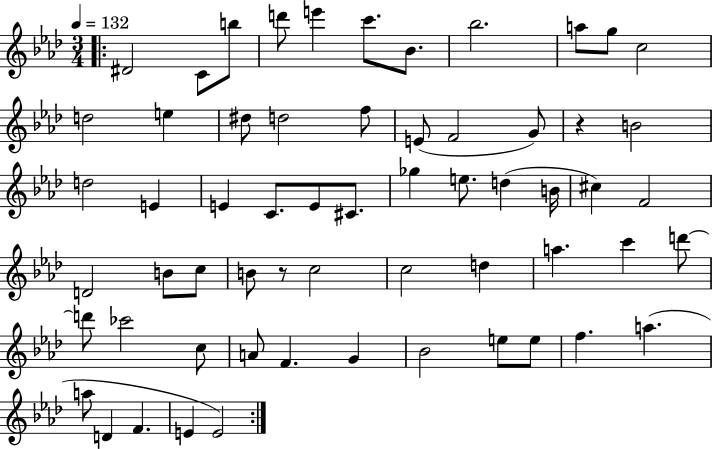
D#4/h C4/e B5/e D6/e E6/q C6/e. Bb4/e. Bb5/h. A5/e G5/e C5/h D5/h E5/q D#5/e D5/h F5/e E4/e F4/h G4/e R/q B4/h D5/h E4/q E4/q C4/e. E4/e C#4/e. Gb5/q E5/e. D5/q B4/s C#5/q F4/h D4/h B4/e C5/e B4/e R/e C5/h C5/h D5/q A5/q. C6/q D6/e D6/e Cb6/h C5/e A4/e F4/q. G4/q Bb4/h E5/e E5/e F5/q. A5/q. A5/e D4/q F4/q. E4/q E4/h